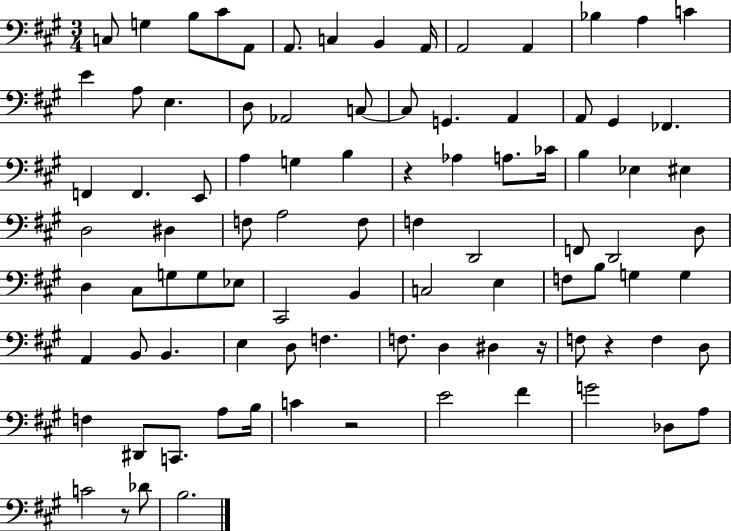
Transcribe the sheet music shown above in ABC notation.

X:1
T:
M:3/4
L:1/8
K:A clef=bass
=C, =G,2 B, ^C A,, | A,,3/2 =C,2 B,,2 A,,/2 | A,,4 A,,2 | _B,2 A,2 =C2 |
E2 A, E,3 | D, _A,,4 =C,- | =C, =G,,3 A,,2 | A,, G,,2 _F,,3 |
=F,,2 =F,,3 E,, | A,2 =G,2 B,2 | z2 _A,2 =A,3/2 _C/2 | B,2 _E,2 ^E,2 |
D,4 ^D,2 | =F, A,4 =F, | =F,2 D,,4 | =F,, D,,4 D, |
D,2 C, =G, =G, _E, | C,,4 B,,2 | =C,4 E,2 | =F, B, =G,2 =G,2 |
A,,2 B,, B,,3 | E,2 D, =F,3 | =F,3/2 D,2 ^D,2 z/2 | =F, z2 =F,2 D, |
=F,2 ^D,, =C,,3/2 A, B,/2 | =C2 z4 | E4 F2 | =G4 _D, A, |
=C4 z _D | B,6 |]